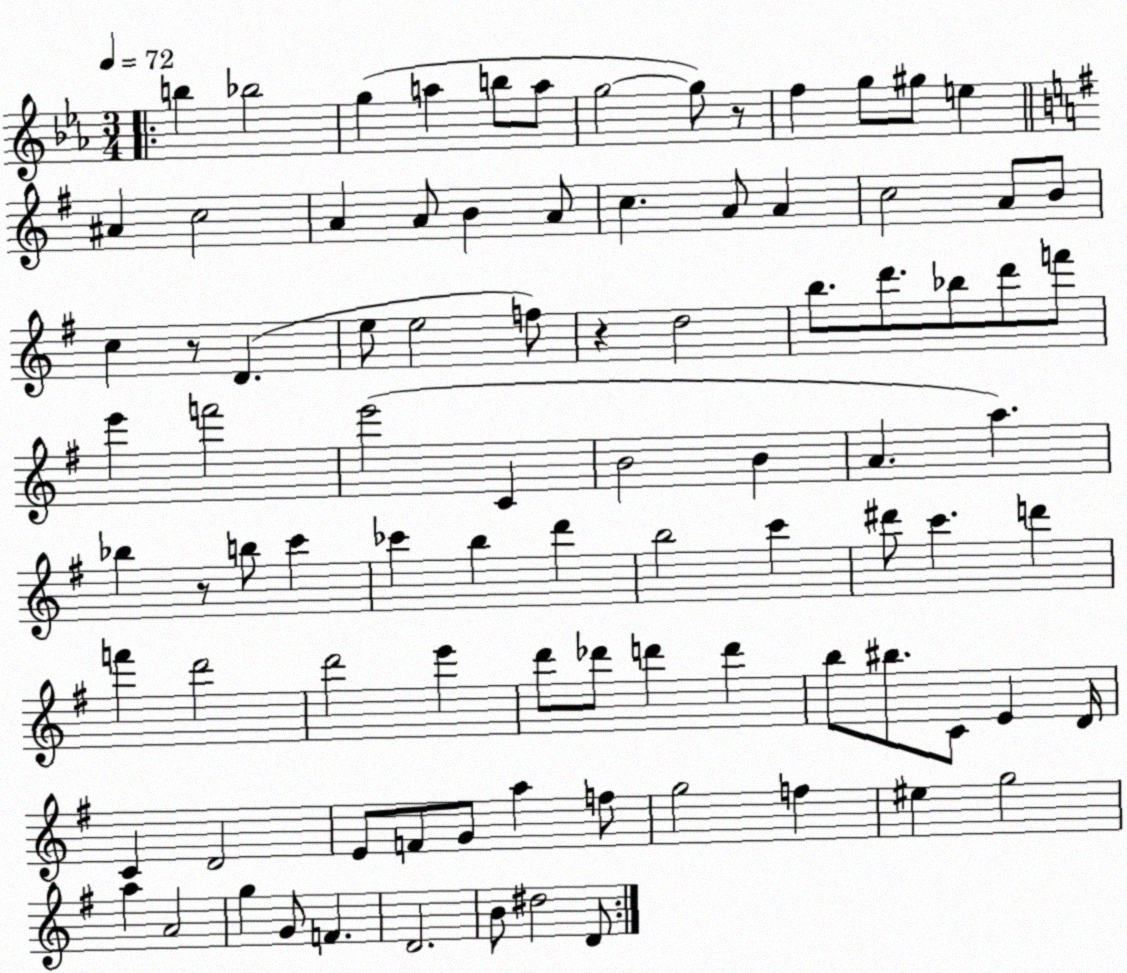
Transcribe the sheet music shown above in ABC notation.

X:1
T:
M:3/4
L:1/8
Q:1/4=72
K:Eb
|: =b2 _b4 | (g2 =a2 =b =a | g4- g) z | f2 g ^g =e2 ||
K:G
^A2 c4 | A2 A B2 A | c3 A A2 | c4 A B |
c2 z (D3 | e e4 =f) | z2 d4 | b3/2 d'3/2 _b d' =f' |
e'2 =f'4 | (e'4 C2 | B4 B2 | A3 a3) |
_b2 z =b c'2 | _c'2 b2 d'2 | b4 c'2 | ^d' c'3 =d'2 |
=f'2 d'4 | d'4 e'2 | d' _d' =d'2 =d'2 | b ^b3/2 C E2 D/2 |
C2 D4 | E =F G a2 =f | g4 =f2 | ^e2 g4 |
a2 A4 | g2 G =F3 | D6 | B ^d4 =D :|